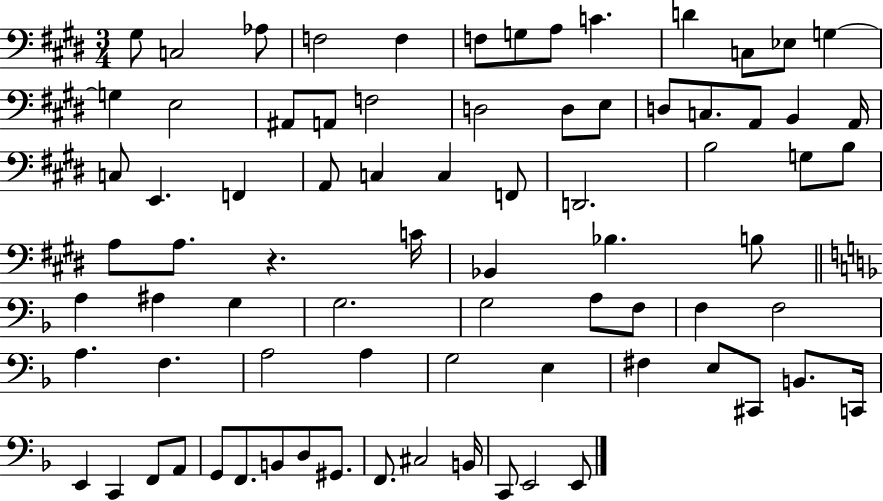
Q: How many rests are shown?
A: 1